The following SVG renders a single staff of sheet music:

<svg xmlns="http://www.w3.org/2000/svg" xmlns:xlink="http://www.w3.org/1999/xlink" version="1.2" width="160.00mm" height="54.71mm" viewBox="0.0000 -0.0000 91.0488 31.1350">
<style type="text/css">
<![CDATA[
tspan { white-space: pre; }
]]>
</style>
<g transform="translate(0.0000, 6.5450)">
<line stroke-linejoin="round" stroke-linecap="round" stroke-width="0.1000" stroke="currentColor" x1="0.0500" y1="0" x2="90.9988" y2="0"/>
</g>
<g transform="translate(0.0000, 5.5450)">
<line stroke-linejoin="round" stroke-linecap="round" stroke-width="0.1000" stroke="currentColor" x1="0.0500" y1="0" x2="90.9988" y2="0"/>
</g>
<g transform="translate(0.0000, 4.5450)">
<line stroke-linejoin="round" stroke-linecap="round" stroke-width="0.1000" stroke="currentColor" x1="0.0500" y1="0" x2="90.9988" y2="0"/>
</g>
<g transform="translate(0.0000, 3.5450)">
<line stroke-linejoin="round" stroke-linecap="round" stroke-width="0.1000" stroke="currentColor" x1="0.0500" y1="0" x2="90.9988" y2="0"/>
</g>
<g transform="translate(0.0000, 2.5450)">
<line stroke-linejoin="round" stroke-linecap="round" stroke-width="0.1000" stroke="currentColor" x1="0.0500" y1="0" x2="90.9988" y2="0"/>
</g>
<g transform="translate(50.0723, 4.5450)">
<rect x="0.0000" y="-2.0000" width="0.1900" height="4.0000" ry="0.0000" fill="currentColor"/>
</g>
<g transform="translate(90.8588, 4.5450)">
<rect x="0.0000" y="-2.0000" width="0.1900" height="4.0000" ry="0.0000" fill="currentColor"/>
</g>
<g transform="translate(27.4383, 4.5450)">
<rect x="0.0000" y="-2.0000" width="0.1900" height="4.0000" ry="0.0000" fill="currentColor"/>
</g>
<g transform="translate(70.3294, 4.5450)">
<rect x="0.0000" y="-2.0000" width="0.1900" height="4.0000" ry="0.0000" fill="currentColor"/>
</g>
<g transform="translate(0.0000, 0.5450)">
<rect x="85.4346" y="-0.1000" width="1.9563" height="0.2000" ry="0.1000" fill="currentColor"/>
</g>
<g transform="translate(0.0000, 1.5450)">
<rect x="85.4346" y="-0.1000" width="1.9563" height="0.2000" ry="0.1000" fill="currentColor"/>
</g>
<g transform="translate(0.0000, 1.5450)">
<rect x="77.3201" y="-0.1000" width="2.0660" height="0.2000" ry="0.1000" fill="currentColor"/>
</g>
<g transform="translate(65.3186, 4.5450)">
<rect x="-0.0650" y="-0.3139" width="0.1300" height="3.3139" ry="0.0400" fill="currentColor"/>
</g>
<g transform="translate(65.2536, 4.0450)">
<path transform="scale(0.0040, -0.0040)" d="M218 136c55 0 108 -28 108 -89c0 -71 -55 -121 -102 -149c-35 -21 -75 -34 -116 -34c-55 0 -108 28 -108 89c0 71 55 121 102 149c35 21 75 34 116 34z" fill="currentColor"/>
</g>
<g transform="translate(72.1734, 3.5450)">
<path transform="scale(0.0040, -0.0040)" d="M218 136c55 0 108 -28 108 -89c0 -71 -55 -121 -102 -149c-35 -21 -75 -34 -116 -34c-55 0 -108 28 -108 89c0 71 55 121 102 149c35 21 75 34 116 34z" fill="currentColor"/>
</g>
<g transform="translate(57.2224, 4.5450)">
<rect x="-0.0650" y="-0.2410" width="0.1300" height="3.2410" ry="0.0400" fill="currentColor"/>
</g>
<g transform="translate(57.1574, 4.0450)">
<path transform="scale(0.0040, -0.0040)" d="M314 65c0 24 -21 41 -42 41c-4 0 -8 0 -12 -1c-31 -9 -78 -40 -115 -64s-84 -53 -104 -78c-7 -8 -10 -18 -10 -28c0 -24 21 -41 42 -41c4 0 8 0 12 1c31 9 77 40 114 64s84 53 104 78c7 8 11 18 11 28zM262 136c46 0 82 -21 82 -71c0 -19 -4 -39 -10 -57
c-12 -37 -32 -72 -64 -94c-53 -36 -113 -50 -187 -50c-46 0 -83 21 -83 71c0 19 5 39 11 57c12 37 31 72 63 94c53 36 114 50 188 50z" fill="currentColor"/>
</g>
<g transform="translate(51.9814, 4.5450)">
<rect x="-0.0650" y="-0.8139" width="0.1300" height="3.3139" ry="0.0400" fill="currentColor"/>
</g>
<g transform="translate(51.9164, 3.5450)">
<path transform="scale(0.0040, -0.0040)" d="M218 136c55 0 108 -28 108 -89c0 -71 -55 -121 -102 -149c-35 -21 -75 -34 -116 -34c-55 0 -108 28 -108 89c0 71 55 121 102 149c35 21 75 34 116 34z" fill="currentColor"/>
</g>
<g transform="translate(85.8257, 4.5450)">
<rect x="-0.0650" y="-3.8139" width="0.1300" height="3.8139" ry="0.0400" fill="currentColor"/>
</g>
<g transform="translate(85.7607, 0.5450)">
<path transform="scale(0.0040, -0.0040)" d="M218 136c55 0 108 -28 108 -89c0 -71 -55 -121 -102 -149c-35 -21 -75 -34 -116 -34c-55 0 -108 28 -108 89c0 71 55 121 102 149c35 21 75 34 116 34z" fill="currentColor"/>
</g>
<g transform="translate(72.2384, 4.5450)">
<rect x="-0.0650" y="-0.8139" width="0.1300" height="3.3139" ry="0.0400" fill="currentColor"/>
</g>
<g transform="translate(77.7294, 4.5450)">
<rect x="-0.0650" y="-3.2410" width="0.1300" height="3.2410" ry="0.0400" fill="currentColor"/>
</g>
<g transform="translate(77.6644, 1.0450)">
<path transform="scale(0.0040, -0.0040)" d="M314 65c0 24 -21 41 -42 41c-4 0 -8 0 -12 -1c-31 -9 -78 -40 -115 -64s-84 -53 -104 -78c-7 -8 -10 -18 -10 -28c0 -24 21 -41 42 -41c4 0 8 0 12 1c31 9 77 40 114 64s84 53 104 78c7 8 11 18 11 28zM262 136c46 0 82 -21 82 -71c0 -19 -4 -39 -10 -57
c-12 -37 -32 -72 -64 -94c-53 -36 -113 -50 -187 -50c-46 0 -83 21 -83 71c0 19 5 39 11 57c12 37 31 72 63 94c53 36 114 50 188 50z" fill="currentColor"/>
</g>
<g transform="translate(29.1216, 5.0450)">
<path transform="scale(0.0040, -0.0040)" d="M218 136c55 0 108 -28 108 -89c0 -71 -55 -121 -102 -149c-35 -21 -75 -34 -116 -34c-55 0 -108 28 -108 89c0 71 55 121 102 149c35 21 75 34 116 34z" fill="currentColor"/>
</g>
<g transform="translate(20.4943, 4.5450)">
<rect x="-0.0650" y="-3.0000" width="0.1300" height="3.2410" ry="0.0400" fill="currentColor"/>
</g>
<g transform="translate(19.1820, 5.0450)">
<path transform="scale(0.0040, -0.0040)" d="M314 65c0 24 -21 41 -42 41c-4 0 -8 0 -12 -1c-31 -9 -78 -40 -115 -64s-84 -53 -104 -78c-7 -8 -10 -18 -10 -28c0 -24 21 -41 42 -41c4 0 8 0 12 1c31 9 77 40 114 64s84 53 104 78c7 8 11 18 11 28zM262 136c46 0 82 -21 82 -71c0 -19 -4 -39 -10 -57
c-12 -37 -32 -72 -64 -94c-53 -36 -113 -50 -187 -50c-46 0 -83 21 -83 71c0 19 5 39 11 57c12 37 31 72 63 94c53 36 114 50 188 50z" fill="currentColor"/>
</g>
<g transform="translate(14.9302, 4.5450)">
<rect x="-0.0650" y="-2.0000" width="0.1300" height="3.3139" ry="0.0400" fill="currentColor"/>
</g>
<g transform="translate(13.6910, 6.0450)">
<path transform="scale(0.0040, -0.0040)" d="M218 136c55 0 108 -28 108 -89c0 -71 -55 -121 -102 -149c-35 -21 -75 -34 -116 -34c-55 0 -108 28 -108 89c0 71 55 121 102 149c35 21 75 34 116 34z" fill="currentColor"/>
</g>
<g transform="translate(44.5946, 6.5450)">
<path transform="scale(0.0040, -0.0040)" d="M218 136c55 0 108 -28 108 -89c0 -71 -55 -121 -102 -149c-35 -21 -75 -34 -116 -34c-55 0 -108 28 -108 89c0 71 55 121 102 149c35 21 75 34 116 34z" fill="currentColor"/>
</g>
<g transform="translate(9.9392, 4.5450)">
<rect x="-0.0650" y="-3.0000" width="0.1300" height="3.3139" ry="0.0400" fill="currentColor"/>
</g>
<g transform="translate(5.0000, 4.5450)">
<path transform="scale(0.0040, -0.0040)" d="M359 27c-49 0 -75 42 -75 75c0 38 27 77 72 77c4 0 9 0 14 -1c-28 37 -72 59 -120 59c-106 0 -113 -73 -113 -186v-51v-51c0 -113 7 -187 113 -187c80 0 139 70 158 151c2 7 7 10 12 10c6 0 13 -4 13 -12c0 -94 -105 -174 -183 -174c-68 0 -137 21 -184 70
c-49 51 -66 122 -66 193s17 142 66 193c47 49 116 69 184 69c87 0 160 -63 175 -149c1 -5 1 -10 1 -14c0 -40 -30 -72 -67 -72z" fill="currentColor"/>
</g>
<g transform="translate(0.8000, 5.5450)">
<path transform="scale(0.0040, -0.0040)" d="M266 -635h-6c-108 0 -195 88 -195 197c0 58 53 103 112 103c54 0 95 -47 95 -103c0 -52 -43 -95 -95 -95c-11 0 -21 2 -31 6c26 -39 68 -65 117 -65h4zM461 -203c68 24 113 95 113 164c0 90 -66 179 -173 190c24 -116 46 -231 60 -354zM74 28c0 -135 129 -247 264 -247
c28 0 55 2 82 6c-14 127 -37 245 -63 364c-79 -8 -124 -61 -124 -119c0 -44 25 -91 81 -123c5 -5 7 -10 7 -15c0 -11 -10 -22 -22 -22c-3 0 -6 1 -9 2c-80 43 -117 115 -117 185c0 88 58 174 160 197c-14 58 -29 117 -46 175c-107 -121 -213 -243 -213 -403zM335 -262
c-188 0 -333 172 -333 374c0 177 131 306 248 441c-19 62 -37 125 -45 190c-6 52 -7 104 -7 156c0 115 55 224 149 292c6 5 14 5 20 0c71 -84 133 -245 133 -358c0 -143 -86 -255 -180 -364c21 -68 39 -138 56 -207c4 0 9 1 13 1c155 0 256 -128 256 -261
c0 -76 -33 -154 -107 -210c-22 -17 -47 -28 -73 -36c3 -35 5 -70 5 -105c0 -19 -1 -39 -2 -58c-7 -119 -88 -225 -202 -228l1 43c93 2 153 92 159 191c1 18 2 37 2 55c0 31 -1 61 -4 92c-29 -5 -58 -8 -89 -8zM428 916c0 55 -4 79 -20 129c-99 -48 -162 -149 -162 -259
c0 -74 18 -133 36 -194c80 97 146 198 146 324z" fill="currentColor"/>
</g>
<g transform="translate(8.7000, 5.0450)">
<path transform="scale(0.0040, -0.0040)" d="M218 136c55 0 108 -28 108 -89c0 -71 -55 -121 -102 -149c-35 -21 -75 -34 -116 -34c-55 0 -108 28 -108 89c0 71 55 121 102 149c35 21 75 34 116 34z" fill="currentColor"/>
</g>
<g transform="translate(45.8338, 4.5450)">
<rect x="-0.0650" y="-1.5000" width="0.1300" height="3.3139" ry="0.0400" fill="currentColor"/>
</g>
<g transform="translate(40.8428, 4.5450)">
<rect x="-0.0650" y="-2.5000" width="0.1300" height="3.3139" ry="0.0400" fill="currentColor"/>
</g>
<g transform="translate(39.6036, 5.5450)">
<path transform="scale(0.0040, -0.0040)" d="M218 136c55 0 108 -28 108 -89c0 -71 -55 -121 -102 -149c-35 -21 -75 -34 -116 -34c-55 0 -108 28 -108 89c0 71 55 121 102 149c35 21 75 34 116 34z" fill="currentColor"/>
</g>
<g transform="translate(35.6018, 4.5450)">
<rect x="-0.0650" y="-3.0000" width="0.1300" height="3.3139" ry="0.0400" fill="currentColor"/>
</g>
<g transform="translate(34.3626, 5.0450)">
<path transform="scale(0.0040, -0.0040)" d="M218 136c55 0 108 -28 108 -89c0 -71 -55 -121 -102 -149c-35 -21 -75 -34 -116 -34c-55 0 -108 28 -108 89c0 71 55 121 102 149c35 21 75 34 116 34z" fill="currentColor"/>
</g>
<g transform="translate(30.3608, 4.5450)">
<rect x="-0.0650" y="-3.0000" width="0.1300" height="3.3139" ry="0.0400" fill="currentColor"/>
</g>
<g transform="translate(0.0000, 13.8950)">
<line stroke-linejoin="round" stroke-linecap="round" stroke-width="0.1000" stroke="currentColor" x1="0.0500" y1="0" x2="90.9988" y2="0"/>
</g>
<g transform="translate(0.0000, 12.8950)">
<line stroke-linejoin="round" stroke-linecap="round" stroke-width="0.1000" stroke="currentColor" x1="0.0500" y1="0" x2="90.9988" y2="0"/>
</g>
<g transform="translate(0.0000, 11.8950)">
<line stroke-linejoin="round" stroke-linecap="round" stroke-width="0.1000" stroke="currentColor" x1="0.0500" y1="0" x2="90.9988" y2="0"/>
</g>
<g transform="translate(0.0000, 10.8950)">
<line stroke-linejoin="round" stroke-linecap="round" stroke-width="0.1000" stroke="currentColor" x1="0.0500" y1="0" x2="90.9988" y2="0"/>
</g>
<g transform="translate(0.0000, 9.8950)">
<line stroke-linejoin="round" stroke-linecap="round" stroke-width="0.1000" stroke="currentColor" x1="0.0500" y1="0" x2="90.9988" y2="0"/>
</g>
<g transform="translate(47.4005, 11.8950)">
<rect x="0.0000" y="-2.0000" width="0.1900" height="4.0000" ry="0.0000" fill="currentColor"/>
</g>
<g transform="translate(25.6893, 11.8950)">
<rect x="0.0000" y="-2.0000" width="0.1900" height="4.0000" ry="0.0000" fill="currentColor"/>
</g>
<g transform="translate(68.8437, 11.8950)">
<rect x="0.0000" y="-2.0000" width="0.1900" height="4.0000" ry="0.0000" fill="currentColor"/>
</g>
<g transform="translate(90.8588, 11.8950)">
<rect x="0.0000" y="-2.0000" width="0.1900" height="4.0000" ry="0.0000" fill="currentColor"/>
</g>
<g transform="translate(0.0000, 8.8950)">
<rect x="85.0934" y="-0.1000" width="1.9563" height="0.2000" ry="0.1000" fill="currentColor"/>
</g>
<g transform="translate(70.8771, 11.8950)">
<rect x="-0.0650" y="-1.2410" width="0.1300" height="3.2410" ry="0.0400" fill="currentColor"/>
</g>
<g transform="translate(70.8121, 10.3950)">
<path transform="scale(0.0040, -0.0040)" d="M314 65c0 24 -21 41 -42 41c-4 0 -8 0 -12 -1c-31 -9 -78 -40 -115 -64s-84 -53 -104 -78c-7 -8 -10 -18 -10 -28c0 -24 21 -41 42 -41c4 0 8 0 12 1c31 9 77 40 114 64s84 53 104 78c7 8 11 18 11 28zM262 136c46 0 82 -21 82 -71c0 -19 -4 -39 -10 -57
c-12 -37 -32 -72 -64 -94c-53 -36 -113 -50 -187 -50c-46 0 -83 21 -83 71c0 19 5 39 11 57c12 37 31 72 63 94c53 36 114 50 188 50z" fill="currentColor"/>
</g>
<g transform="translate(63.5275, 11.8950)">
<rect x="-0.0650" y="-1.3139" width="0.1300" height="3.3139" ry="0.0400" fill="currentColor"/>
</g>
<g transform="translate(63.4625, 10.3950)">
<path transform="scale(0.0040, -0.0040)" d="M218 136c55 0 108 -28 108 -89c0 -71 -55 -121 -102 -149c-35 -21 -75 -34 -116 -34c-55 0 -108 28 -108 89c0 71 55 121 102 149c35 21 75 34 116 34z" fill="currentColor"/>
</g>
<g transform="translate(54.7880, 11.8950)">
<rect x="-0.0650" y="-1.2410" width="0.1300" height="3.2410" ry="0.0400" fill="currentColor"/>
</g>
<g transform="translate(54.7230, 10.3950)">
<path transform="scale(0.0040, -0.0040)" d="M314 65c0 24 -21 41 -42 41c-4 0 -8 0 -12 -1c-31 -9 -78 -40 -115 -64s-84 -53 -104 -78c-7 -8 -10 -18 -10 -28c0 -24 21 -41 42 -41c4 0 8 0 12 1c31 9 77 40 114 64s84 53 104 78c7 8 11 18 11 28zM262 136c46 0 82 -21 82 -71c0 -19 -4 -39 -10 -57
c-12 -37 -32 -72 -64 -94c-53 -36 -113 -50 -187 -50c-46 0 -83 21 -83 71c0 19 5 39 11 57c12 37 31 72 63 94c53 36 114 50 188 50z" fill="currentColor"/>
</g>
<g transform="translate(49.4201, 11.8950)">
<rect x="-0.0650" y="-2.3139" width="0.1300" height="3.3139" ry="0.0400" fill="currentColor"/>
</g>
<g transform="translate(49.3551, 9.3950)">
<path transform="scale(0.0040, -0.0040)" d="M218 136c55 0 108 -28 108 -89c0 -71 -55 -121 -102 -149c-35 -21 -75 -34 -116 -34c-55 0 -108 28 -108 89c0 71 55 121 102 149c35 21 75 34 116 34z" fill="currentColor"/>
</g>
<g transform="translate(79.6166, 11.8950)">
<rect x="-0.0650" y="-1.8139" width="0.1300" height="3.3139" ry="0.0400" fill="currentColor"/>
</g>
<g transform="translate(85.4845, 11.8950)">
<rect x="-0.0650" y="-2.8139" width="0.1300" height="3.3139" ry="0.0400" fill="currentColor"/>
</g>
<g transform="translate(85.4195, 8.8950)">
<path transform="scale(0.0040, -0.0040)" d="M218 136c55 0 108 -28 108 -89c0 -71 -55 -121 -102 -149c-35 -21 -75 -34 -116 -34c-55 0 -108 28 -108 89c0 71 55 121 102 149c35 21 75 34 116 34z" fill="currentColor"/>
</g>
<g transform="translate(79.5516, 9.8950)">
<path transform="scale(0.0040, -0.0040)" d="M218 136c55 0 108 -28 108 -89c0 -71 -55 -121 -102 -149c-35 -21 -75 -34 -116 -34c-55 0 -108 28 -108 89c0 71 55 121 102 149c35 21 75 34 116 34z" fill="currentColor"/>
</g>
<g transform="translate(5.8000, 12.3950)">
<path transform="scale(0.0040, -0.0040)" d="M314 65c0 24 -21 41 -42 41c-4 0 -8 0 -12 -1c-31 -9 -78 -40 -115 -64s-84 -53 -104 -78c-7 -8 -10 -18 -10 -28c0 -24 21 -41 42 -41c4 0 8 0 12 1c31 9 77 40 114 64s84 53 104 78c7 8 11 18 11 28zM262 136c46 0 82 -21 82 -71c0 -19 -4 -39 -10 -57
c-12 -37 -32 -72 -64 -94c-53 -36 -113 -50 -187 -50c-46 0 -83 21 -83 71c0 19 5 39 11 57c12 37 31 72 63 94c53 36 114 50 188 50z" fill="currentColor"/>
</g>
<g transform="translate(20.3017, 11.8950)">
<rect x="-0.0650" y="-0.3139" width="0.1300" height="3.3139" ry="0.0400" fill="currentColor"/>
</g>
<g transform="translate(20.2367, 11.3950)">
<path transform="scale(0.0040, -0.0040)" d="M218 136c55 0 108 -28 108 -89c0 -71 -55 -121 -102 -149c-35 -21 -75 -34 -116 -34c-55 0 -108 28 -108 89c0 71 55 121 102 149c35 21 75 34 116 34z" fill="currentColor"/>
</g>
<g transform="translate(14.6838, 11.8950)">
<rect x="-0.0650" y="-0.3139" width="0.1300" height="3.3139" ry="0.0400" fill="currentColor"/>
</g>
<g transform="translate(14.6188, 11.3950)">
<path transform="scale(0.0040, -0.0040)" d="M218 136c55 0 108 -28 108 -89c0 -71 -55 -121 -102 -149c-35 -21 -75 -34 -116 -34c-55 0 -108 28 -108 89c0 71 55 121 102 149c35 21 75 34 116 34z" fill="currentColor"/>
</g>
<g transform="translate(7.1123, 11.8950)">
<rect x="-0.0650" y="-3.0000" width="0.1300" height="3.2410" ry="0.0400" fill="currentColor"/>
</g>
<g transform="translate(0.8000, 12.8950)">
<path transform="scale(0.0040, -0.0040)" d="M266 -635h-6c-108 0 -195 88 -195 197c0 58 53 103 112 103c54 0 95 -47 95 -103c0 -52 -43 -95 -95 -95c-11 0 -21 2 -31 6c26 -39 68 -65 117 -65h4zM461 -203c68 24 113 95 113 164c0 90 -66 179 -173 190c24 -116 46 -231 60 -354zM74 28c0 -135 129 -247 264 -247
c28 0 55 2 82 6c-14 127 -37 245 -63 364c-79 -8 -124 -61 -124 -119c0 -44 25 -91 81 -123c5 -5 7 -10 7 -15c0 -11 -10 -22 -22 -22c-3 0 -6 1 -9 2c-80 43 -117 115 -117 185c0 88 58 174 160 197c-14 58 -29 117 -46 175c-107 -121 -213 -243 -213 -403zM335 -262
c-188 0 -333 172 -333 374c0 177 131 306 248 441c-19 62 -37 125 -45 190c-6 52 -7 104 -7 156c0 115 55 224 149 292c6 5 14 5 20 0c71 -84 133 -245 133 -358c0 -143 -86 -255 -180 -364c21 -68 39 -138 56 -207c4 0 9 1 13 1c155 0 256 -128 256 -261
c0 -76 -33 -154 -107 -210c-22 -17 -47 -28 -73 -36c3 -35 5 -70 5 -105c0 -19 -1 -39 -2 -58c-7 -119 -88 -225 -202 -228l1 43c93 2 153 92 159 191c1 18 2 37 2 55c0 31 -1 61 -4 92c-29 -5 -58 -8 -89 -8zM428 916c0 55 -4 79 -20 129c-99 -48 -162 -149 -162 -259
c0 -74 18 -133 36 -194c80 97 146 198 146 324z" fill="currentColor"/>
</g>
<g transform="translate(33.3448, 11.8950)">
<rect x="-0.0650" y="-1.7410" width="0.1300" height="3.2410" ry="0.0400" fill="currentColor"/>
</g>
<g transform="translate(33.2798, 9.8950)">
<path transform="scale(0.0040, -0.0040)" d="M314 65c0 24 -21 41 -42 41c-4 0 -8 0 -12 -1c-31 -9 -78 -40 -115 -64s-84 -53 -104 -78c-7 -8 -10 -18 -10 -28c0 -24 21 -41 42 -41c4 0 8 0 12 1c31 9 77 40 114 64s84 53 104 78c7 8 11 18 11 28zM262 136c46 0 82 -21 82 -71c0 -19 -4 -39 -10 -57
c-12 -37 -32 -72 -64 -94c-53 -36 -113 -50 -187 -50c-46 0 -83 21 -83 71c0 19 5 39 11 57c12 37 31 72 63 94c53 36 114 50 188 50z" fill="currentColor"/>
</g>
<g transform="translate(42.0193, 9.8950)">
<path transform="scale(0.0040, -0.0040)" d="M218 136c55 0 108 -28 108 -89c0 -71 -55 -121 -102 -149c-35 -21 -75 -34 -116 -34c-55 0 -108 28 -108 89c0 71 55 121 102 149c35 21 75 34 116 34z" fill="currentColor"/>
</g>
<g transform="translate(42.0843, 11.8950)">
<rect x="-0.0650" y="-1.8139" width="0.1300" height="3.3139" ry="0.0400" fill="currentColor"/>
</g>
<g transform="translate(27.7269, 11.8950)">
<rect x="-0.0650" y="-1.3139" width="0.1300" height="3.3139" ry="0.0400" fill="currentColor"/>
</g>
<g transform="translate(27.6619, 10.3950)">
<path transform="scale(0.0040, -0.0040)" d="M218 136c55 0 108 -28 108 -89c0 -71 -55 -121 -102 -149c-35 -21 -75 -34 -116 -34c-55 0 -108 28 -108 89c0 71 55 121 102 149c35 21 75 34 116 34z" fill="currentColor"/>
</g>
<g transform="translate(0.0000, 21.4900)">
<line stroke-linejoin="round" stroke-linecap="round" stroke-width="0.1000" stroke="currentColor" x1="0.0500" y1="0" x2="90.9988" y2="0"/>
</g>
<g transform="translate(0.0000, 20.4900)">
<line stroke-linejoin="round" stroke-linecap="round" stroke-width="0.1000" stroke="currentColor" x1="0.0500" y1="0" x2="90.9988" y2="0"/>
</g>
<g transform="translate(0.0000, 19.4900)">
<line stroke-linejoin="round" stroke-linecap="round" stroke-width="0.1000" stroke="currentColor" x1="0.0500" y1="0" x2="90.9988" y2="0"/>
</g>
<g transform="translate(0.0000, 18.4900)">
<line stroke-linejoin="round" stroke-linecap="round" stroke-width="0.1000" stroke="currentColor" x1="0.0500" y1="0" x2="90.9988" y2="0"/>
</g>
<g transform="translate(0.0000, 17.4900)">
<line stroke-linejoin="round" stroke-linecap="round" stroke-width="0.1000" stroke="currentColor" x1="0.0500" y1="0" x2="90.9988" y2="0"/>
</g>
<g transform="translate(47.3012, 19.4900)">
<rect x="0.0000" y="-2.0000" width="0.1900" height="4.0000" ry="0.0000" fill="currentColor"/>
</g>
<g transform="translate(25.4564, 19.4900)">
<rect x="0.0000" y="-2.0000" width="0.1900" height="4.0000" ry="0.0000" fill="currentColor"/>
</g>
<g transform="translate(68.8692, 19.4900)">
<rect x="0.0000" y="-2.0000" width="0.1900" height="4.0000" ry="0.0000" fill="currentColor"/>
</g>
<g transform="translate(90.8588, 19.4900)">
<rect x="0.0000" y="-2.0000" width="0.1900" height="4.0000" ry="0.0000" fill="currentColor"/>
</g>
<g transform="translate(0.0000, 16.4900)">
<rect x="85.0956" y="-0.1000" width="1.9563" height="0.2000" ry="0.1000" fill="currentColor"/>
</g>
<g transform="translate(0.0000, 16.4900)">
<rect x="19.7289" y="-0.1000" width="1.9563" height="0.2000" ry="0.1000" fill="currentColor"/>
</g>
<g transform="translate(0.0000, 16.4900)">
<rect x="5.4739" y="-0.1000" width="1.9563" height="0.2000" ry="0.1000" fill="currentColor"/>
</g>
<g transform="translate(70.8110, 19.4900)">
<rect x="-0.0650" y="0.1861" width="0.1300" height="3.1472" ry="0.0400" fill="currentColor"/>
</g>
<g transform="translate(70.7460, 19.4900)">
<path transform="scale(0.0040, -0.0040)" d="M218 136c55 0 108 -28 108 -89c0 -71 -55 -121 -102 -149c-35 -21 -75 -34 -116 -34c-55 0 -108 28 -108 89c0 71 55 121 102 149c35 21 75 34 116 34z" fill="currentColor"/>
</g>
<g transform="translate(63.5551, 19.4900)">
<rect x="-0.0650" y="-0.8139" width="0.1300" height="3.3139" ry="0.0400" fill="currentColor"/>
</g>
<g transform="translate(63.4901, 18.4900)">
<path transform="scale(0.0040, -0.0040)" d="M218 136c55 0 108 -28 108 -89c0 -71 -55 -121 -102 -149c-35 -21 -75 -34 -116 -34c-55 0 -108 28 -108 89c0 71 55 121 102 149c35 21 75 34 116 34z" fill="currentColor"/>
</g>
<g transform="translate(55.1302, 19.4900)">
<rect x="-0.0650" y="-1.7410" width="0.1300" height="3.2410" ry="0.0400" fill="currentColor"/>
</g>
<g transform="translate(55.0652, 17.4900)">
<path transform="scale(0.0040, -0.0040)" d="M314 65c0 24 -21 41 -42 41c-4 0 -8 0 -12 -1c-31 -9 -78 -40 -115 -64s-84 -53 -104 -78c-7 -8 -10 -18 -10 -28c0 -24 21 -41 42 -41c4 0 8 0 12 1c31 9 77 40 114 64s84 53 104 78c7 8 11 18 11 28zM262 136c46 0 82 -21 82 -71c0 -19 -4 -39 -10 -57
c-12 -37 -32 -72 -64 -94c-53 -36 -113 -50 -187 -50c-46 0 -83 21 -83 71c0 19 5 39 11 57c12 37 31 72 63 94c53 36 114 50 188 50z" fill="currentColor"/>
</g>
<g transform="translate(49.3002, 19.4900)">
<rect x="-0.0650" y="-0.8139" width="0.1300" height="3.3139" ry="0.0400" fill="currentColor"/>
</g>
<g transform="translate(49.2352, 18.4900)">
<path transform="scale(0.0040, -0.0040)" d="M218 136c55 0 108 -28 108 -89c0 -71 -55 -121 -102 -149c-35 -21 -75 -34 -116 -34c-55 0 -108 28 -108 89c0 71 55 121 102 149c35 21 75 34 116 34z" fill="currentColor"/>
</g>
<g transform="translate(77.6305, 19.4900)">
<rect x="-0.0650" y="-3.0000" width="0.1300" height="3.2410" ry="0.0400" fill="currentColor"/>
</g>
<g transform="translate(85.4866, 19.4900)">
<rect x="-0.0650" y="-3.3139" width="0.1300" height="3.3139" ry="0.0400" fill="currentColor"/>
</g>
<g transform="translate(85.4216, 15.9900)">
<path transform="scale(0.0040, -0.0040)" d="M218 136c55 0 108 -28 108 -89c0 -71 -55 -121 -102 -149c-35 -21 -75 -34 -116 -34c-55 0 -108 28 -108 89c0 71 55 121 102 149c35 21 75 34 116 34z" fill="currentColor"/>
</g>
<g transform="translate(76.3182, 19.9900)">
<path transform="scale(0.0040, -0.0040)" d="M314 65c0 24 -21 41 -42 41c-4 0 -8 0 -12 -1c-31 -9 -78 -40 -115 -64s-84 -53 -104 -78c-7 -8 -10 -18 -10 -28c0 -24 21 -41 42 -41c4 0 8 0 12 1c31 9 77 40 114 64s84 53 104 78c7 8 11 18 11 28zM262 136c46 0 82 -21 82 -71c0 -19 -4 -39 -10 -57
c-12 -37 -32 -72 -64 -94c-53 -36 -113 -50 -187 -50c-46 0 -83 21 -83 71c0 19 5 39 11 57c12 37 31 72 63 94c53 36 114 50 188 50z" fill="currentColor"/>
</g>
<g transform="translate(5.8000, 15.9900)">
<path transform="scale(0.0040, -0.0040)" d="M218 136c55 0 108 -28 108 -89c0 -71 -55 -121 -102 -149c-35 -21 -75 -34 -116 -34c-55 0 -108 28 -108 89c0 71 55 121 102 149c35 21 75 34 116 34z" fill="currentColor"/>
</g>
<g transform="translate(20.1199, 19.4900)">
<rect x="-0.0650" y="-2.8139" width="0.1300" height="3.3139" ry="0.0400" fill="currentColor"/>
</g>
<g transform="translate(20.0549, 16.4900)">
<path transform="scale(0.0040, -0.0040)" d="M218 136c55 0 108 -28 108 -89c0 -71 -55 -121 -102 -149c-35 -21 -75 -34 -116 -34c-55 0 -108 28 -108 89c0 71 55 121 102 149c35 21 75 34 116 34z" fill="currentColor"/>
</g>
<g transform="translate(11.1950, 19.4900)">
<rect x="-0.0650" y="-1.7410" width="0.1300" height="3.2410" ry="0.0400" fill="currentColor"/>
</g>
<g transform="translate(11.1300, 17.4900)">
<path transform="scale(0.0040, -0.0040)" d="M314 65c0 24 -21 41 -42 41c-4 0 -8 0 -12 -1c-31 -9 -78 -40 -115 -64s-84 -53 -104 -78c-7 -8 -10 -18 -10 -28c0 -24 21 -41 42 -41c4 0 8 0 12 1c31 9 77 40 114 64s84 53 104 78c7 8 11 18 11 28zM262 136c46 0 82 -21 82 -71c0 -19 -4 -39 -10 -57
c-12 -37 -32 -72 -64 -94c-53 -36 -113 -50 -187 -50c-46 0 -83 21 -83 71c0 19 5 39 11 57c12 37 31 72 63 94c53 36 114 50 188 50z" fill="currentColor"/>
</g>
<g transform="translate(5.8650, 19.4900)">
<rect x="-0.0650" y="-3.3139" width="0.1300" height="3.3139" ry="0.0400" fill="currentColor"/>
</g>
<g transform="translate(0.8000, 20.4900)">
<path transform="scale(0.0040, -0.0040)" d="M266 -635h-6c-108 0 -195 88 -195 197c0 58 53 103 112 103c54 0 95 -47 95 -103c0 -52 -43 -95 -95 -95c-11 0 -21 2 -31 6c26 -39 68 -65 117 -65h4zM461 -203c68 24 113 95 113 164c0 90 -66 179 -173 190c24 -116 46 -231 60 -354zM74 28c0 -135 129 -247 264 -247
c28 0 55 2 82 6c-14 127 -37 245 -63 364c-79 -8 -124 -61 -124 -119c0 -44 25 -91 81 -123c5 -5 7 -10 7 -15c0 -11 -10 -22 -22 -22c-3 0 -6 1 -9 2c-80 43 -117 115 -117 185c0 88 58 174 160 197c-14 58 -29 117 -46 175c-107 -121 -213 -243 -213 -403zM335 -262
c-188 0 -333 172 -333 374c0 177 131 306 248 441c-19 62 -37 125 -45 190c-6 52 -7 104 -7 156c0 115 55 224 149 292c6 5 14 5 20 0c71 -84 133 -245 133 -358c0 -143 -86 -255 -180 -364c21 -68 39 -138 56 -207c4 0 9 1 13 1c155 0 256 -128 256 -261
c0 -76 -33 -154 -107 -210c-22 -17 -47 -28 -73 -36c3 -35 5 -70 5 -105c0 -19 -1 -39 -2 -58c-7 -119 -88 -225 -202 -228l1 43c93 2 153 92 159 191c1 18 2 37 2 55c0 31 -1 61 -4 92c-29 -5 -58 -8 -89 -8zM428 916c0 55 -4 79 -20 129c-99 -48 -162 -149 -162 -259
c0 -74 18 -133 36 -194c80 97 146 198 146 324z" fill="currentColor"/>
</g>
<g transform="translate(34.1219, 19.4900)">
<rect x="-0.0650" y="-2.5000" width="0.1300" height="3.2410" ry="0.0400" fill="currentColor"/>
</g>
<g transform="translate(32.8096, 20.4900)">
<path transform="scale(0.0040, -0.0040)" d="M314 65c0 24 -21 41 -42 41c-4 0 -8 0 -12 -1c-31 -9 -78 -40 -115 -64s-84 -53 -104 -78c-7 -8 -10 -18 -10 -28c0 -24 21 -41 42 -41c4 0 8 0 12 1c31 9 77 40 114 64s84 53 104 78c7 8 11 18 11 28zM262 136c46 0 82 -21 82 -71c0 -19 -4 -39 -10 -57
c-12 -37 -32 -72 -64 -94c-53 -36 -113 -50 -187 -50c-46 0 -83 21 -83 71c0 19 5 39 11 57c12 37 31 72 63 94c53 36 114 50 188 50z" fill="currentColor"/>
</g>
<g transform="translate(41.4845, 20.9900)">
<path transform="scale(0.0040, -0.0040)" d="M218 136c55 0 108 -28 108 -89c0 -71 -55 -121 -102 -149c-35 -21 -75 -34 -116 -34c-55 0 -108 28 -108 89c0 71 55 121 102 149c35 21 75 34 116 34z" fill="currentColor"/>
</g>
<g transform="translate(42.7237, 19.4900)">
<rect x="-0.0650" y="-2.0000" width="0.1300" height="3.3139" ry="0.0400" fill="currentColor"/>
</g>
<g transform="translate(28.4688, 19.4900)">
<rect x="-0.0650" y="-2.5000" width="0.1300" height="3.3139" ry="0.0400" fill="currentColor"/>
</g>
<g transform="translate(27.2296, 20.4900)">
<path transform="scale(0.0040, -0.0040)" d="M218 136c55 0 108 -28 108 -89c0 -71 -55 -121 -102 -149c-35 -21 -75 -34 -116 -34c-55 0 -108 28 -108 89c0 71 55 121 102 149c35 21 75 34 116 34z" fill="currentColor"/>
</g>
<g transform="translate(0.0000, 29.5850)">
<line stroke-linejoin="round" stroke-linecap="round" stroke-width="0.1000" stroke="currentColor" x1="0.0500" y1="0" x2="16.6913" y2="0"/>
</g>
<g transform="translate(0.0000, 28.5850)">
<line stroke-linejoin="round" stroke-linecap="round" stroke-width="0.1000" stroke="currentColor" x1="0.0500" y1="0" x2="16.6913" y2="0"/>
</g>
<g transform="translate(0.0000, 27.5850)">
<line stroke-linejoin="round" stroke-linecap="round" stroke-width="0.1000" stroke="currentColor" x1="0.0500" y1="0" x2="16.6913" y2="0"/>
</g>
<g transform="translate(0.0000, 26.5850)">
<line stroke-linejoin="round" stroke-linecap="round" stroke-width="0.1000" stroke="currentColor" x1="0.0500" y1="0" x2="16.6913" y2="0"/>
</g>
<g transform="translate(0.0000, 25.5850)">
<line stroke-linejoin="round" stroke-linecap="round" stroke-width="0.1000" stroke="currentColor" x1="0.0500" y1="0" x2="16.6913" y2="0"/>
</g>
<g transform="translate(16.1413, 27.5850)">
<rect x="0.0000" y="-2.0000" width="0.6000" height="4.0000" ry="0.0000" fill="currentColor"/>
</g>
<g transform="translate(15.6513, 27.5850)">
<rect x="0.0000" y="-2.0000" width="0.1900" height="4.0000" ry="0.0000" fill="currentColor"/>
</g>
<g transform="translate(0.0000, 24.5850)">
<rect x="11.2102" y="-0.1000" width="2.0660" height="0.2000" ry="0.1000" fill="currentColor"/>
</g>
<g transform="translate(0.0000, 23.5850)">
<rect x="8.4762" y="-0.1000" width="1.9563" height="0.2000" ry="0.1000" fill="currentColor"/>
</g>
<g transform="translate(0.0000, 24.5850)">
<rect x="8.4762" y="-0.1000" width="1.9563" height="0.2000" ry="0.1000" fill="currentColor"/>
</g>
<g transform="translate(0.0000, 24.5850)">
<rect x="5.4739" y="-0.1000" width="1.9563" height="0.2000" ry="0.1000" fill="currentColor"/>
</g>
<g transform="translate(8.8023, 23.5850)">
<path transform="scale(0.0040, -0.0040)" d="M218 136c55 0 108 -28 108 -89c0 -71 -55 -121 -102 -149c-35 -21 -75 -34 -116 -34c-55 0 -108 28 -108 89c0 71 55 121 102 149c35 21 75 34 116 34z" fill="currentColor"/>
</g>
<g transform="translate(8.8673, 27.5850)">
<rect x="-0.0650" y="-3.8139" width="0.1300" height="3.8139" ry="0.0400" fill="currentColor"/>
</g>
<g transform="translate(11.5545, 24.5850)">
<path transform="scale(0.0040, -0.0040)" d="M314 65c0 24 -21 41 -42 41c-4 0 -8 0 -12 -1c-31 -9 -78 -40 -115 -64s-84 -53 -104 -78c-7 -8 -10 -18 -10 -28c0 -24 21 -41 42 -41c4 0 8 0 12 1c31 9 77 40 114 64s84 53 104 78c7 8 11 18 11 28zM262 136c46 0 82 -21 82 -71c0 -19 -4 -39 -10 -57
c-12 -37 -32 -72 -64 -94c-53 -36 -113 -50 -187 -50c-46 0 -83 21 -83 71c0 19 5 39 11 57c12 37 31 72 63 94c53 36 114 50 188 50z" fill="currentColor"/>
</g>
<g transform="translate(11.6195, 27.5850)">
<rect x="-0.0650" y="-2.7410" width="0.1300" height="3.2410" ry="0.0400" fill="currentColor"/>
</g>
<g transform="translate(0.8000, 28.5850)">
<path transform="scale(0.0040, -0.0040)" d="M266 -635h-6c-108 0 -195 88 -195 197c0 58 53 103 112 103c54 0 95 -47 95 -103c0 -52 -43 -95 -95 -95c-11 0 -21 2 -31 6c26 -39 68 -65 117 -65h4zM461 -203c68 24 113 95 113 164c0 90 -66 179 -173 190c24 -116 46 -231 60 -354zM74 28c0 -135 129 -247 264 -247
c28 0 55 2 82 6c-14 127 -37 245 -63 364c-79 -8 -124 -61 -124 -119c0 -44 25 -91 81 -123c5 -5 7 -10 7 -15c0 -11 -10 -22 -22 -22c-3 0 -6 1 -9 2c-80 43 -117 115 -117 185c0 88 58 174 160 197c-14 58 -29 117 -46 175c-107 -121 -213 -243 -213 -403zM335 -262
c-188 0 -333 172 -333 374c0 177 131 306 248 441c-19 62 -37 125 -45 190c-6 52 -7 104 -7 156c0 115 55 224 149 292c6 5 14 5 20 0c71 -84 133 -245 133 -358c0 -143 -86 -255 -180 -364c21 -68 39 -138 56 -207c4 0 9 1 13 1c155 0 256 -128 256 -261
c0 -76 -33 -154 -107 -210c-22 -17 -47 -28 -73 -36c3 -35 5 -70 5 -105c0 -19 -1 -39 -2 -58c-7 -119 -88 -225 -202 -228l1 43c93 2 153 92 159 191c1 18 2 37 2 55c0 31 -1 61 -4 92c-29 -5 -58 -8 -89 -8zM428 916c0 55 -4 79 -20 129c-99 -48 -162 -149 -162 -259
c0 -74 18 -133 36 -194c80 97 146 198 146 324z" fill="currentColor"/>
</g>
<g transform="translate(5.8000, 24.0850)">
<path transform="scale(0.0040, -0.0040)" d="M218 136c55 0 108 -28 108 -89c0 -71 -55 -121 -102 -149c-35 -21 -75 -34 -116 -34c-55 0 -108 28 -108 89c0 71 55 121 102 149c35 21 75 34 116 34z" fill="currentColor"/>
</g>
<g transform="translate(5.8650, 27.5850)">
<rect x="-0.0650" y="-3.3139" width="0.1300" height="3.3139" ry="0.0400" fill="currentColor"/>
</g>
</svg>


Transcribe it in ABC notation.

X:1
T:
M:C
L:1/8
K:C
A2 F2 A4 | A2 A2 G2 E2 | d2 c4 c2 | d2 b4 c'2 |
A4 c2 c2 | e2 f4 f2 | g2 e4 e2 | e4 f2 a2 |
b2 f4 a2 | G2 G4 F2 | d2 f4 d2 | B2 A4 b2 |
b2 c'2 a4 |]